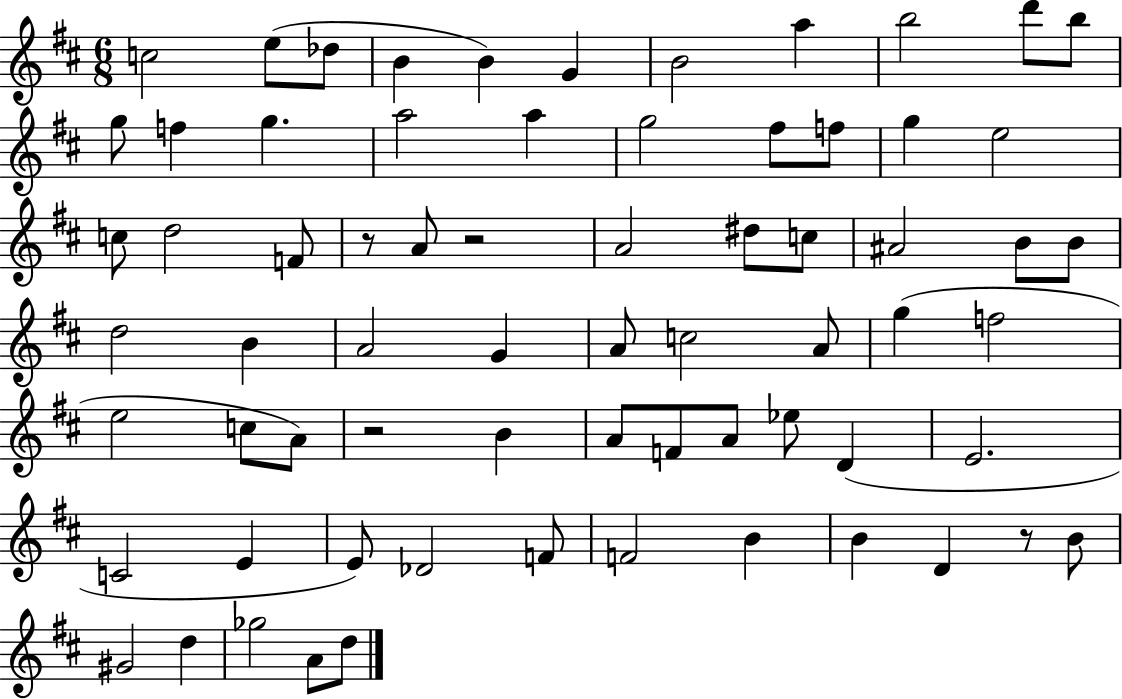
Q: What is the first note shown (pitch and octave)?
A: C5